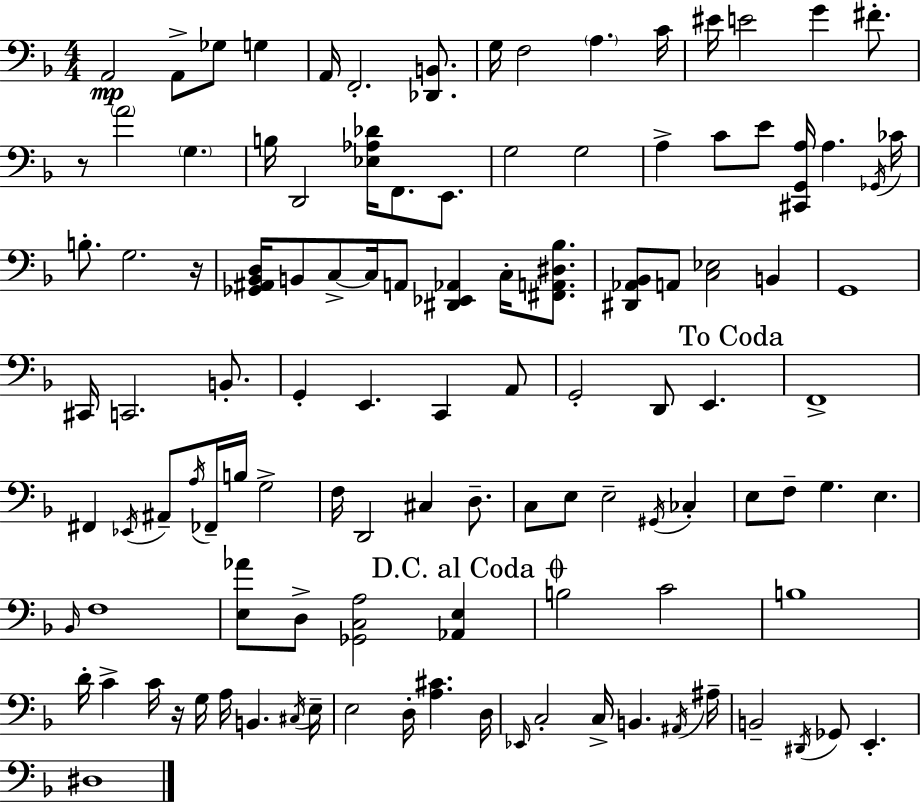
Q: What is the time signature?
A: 4/4